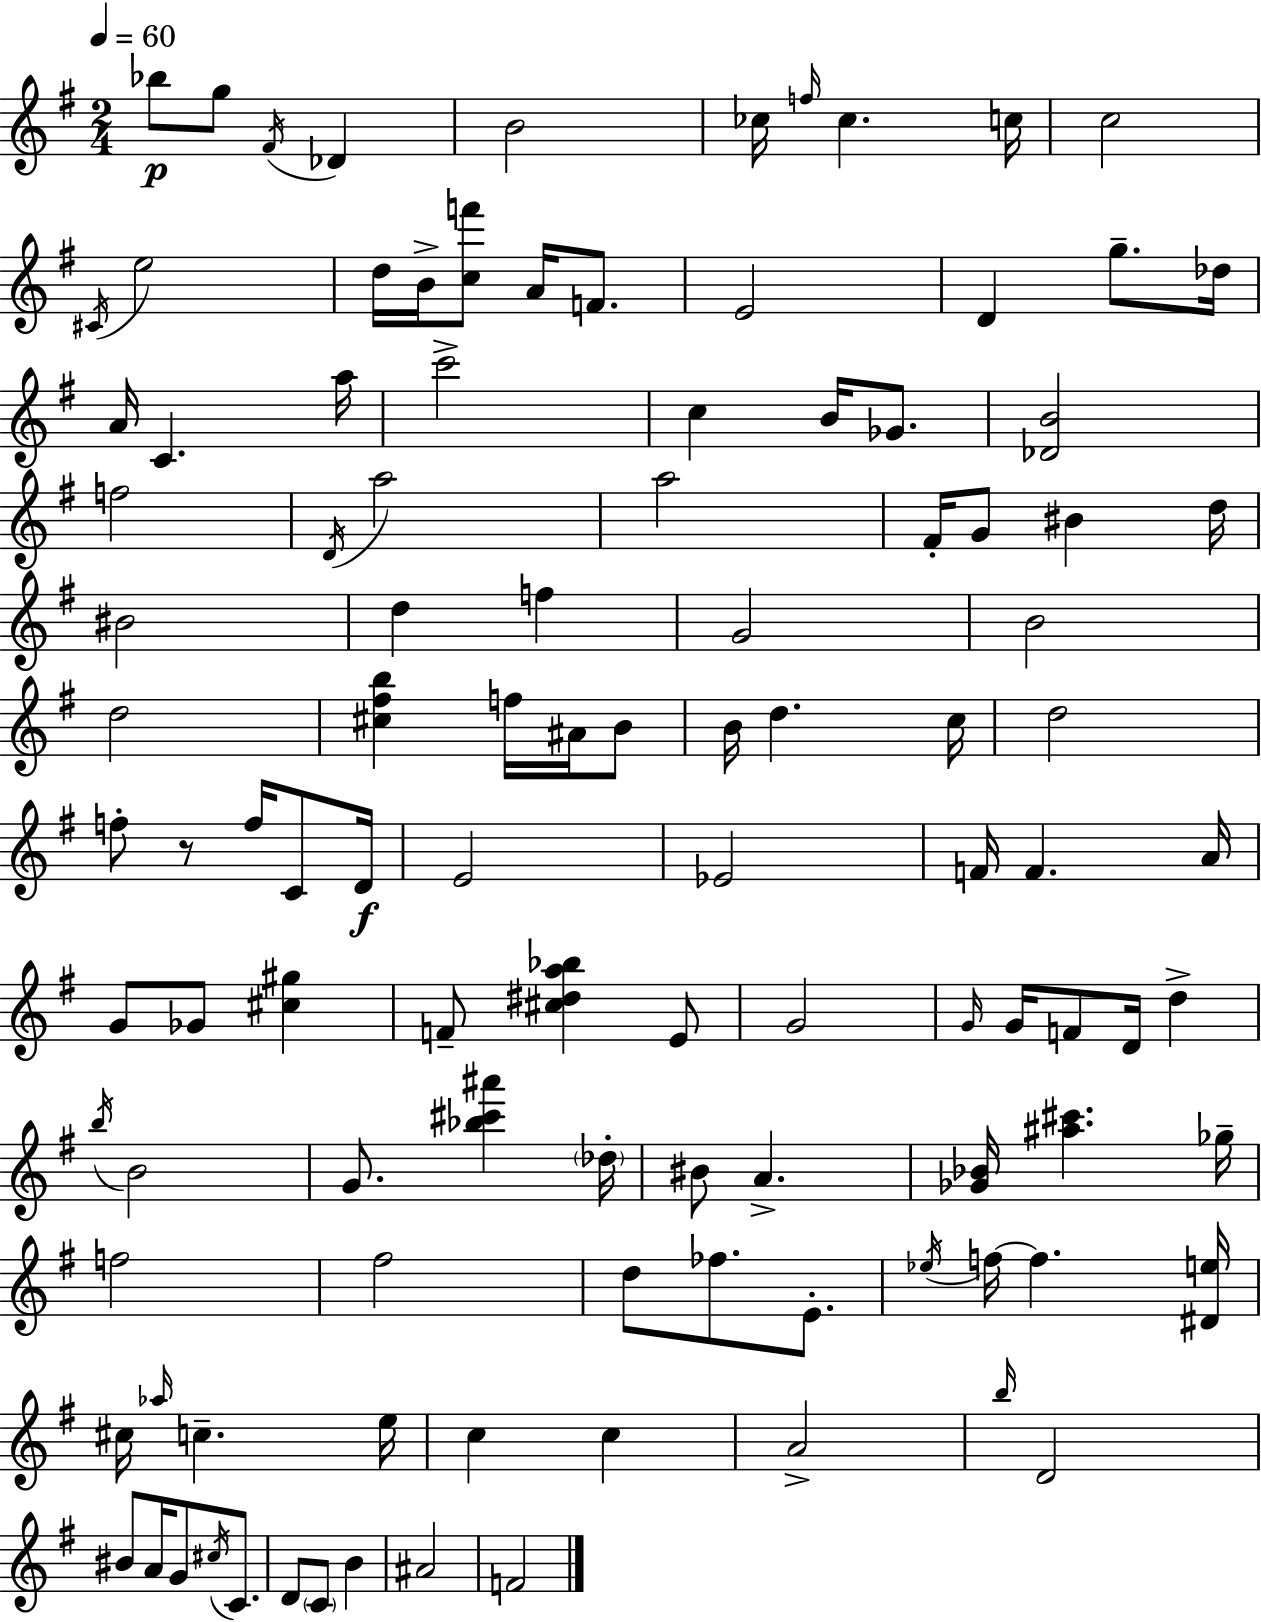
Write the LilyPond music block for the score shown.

{
  \clef treble
  \numericTimeSignature
  \time 2/4
  \key e \minor
  \tempo 4 = 60
  bes''8\p g''8 \acciaccatura { fis'16 } des'4 | b'2 | ces''16 \grace { f''16 } ces''4. c''16 | c''2 | \break \acciaccatura { cis'16 } e''2 | d''16 b'16-> <c'' f'''>8 a'16 f'8. | e'2 | d'4 g''8.-- des''16 | \break a'16 c'4. a''16 | c'''2-> | c''4 b'16 ges'8. | <des' b'>2 | \break f''2 | \acciaccatura { d'16 } a''2 | a''2 | fis'16-. g'8 bis'4 d''16 | \break bis'2 | d''4 f''4 | g'2 | b'2 | \break d''2 | <cis'' fis'' b''>4 f''16 ais'16 b'8 | b'16 d''4. c''16 | d''2 | \break f''8-. r8 f''16 c'8 d'16\f | e'2 | ees'2 | f'16 f'4. a'16 | \break g'8 ges'8 <cis'' gis''>4 | f'8-- <cis'' dis'' a'' bes''>4 e'8 | g'2 | \grace { g'16 } g'16 f'8 d'16 d''4-> | \break \acciaccatura { b''16 } b'2 | g'8. <bes'' cis''' ais'''>4 \parenthesize des''16-. | bis'8 a'4.-> | <ges' bes'>16 <ais'' cis'''>4. ges''16-- | \break f''2 | fis''2 | d''8 fes''8. e'8.-. | \acciaccatura { ees''16 } f''16~ f''4. <dis' e''>16 | \break cis''16 \grace { aes''16 } c''4.-- e''16 | c''4 c''4 | a'2-> | \grace { b''16 } d'2 | \break bis'8 a'16 g'8 \acciaccatura { cis''16 } c'8. | d'8 \parenthesize c'8 b'4 | ais'2 | f'2 | \break \bar "|."
}